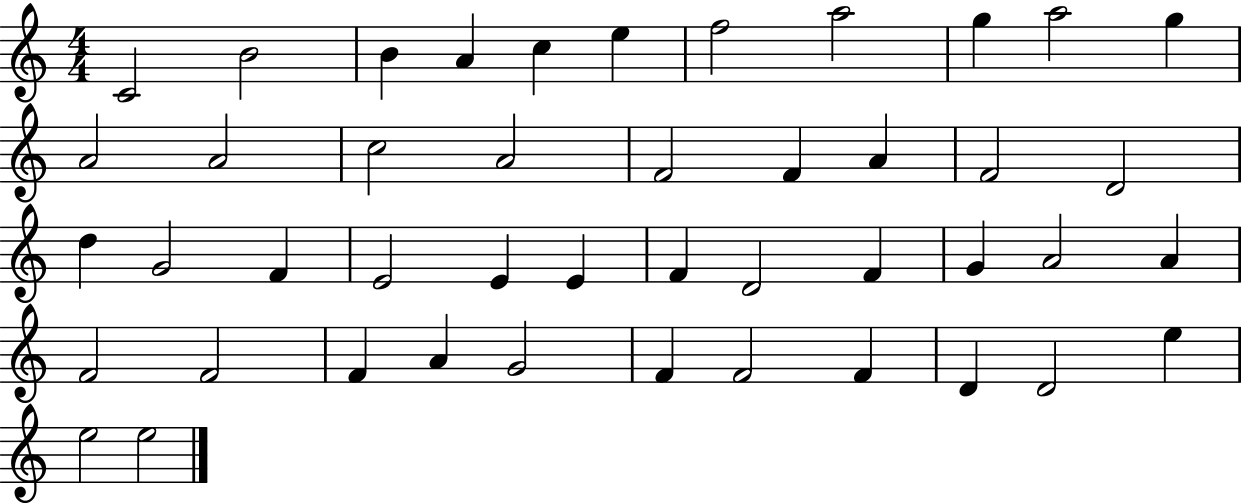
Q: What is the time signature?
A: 4/4